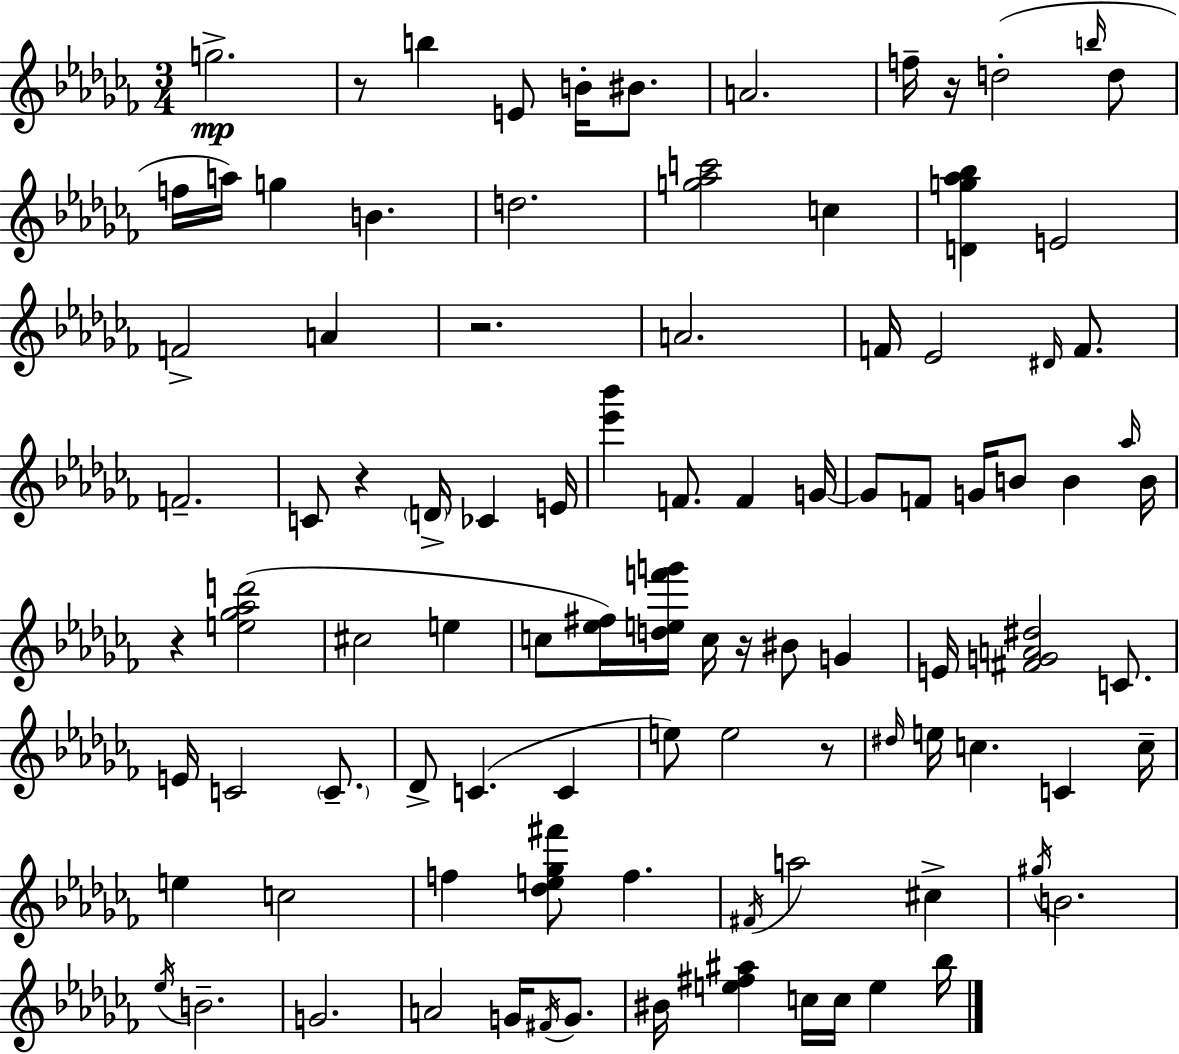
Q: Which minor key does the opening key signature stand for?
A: Ab minor